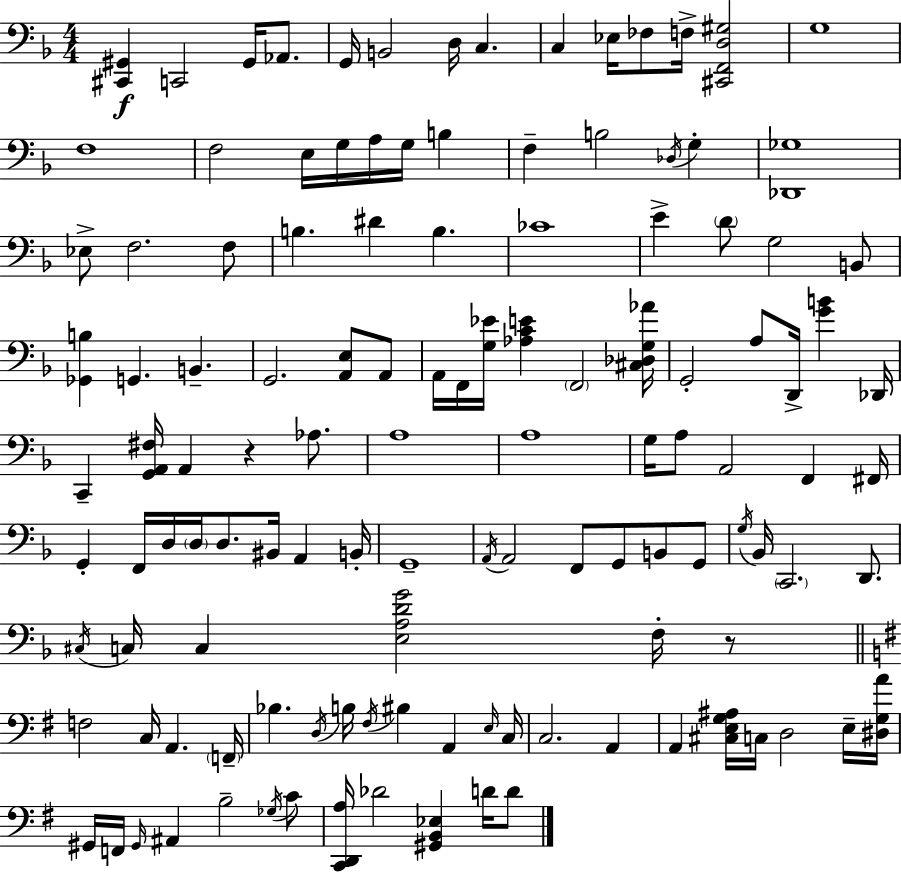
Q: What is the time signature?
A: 4/4